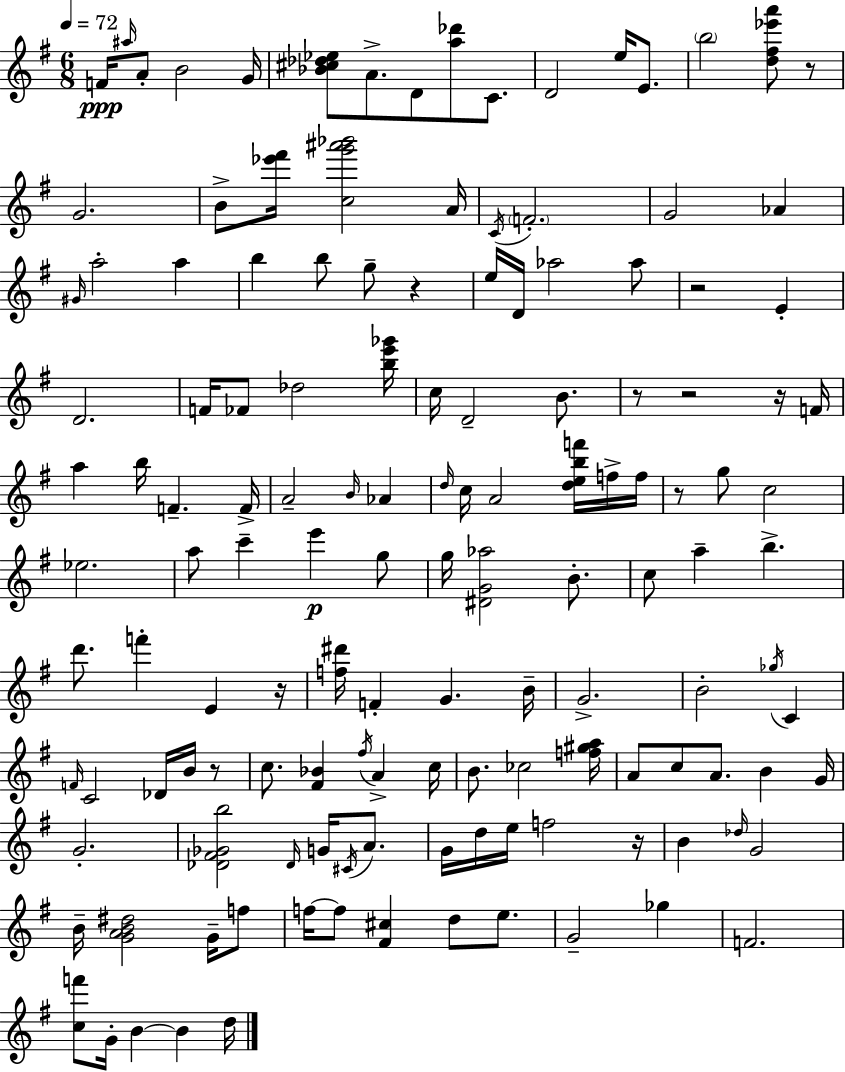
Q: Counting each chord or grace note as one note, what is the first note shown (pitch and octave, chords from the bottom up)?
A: F4